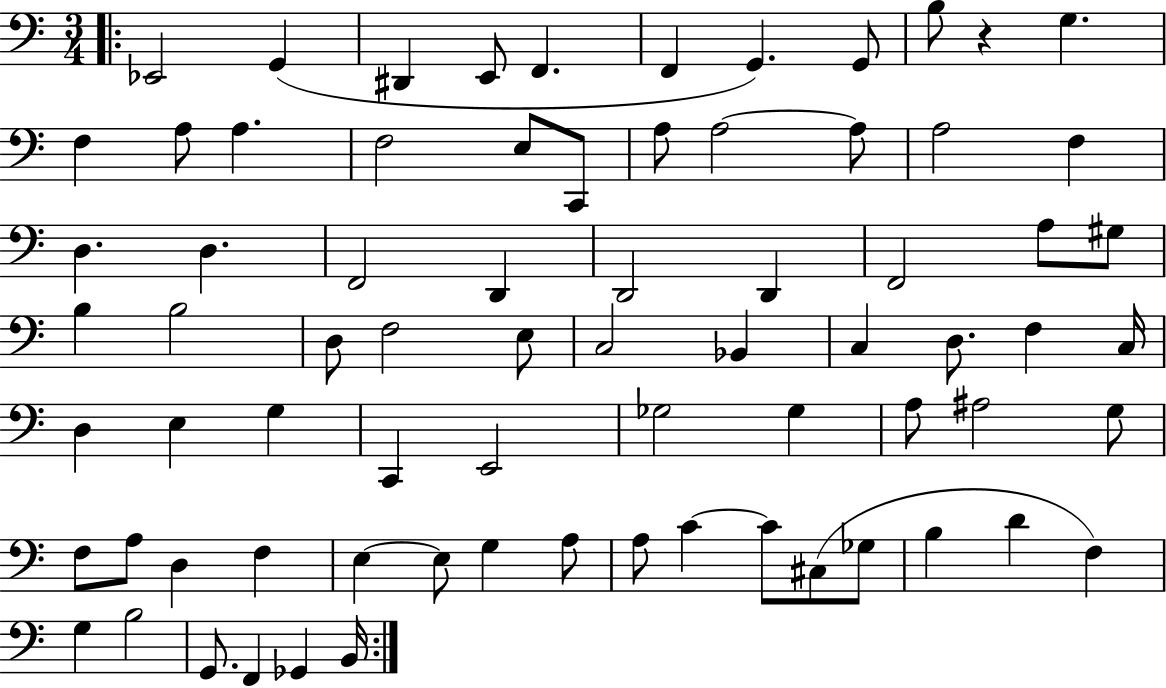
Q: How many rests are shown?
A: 1